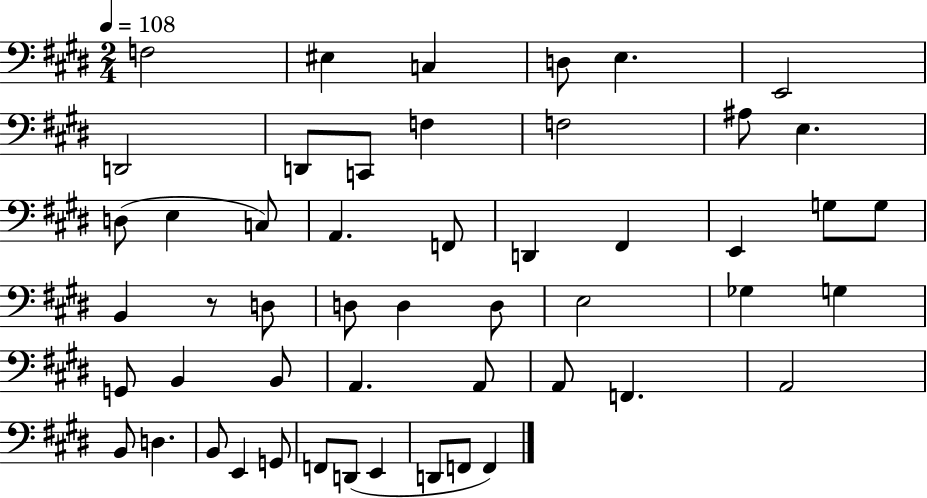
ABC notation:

X:1
T:
M:2/4
L:1/8
Q:1/4=108
K:E clef=bass
=F,4 | ^E,2 =C,2 | =D, E,3 | E,,4 |
=D,,4 | =D,, =C,, =F,2 | =F,4 | ^A, E,3 |
(=D, E,2 =C,) | A,,3 =F,, | =D,,2 F,,2 | E,,2 =G, =G, |
B,,2 z =D, | =D, =D,2 =D, | E,4 | _G,2 =G,2 |
=G,, B,,2 B,, | A,,3 A,, | A,, =F,,3 | A,,4 |
B,, =D,3 | B,, E,,2 =G,, | =F,, (=D,, E,,2 | =D,, =F,, =F,,2) |]